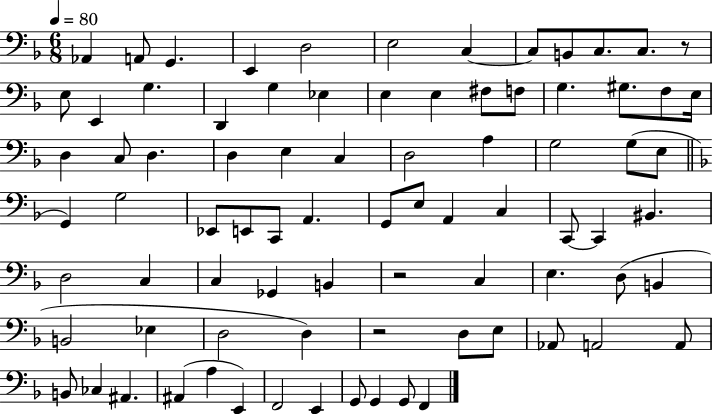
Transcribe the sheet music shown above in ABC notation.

X:1
T:
M:6/8
L:1/8
Q:1/4=80
K:F clef=bass
_A,,2 =A,, G,,3 | E,,2 D,4 | E,4 C,2- | C, =B,, C,3/2 C,3/2 z |
E, E,,2 G,3 | D,,2 G,2 _E,2 | E,2 E,2 ^F, =F, | G,3 ^G,3/2 F, E,/2 |
D,2 C, D,3 | D,2 E,2 C,2 | D,4 A,2 | G,4 (G, E, ||
K:F clef=bass
G,,2) G,4 | _E,, =E,, C,, A,,3 | G,, E, A,,2 C,2 | C,,- C,,2 ^B,,3 |
D,4 C,2 | C,2 _G,,2 =B,,2 | z4 C,2 | E,3 (D, =B,,2 |
=B,,4 _E,2 | D,4 D,2) | z4 D, E, | _A,, =A,,4 =A,, |
=B,, _C,2 ^A,,3 | (^A,,2 =A,2 E,,2) | F,,4 E,,2 | G,, G,,2 G,, F,,2 |]